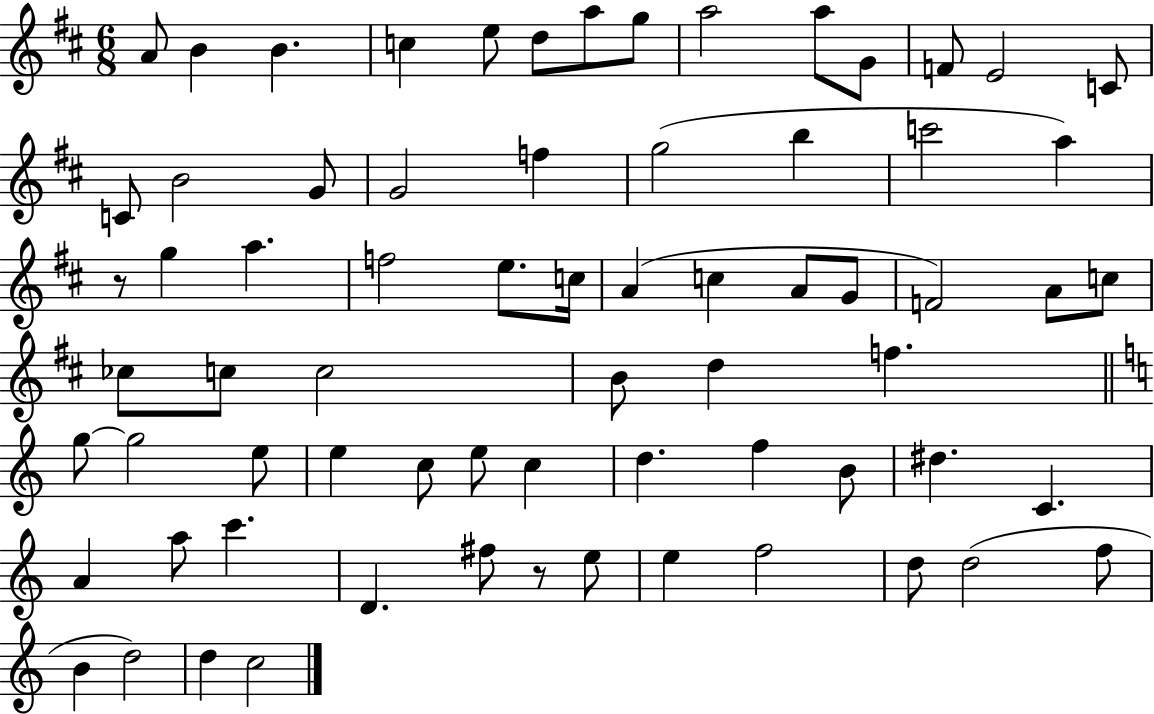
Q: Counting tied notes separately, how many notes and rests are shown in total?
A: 70